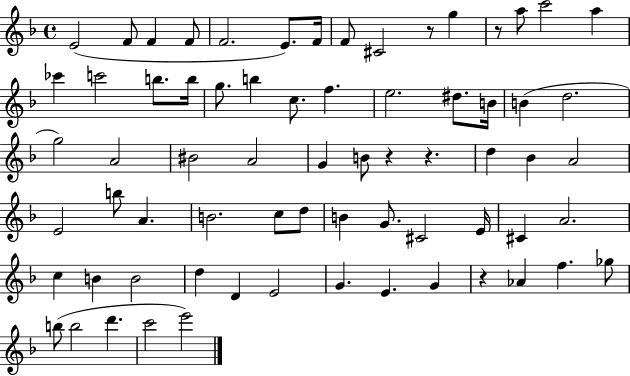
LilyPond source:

{
  \clef treble
  \time 4/4
  \defaultTimeSignature
  \key f \major
  e'2( f'8 f'4 f'8 | f'2. e'8.) f'16 | f'8 cis'2 r8 g''4 | r8 a''8 c'''2 a''4 | \break ces'''4 c'''2 b''8. b''16 | g''8. b''4 c''8. f''4. | e''2. dis''8. b'16 | b'4( d''2. | \break g''2) a'2 | bis'2 a'2 | g'4 b'8 r4 r4. | d''4 bes'4 a'2 | \break e'2 b''8 a'4. | b'2. c''8 d''8 | b'4 g'8. cis'2 e'16 | cis'4 a'2. | \break c''4 b'4 b'2 | d''4 d'4 e'2 | g'4. e'4. g'4 | r4 aes'4 f''4. ges''8 | \break b''8( b''2 d'''4. | c'''2 e'''2) | \bar "|."
}